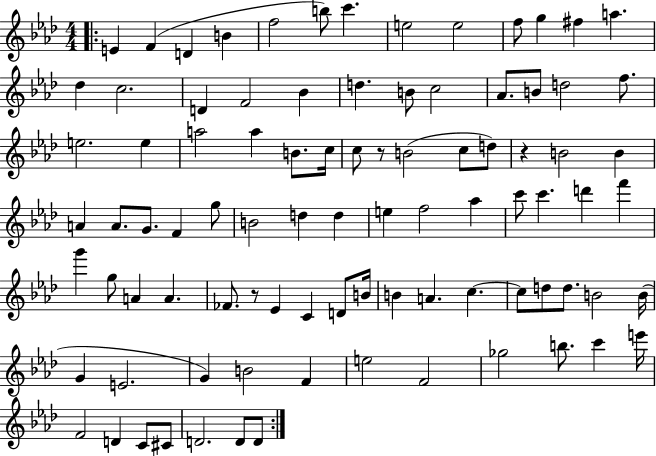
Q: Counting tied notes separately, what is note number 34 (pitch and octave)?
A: C5